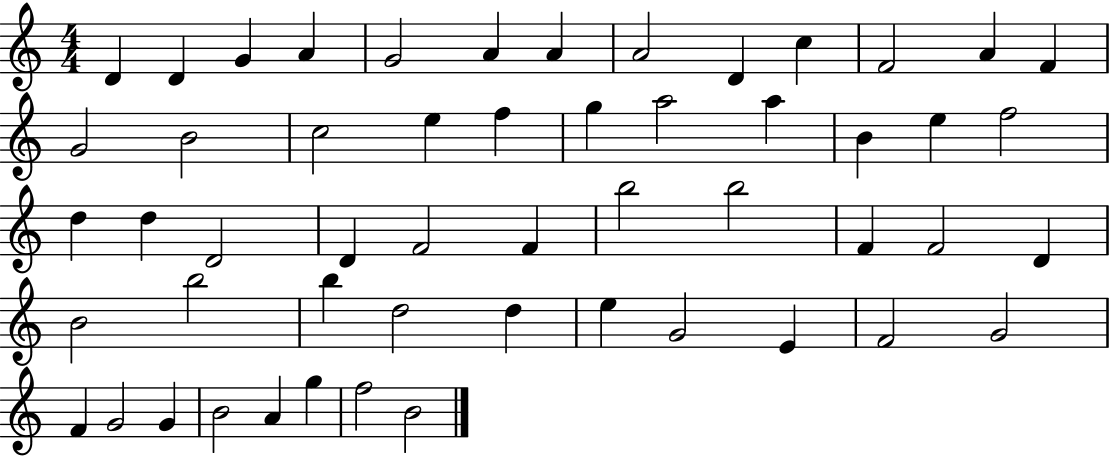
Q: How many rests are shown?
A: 0